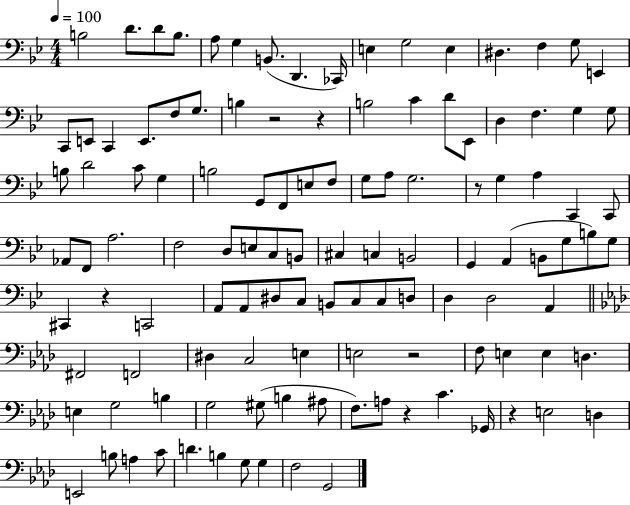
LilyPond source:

{
  \clef bass
  \numericTimeSignature
  \time 4/4
  \key bes \major
  \tempo 4 = 100
  b2 d'8. d'8 b8. | a8 g4 b,8.( d,4. ces,16) | e4 g2 e4 | dis4. f4 g8 e,4 | \break c,8 e,8 c,4 e,8. f8 g8. | b4 r2 r4 | b2 c'4 d'8 ees,8 | d4 f4. g4 g8 | \break b8 d'2 c'8 g4 | b2 g,8 f,8 e8 f8 | g8 a8 g2. | r8 g4 a4 c,4 c,8 | \break aes,8 f,8 a2. | f2 d8 e8 c8 b,8 | cis4 c4 b,2 | g,4 a,4( b,8 g8 b8) g8 | \break cis,4 r4 c,2 | a,8 a,8 dis8 c8 b,8 c8 c8 d8 | d4 d2 a,4 | \bar "||" \break \key f \minor fis,2 f,2 | dis4 c2 e4 | e2 r2 | f8 e4 e4 d4. | \break e4 g2 b4 | g2 gis8( b4 ais8 | f8.) a8 r4 c'4. ges,16 | r4 e2 d4 | \break e,2 b8 a4 c'8 | d'4. b4 g8 g4 | f2 g,2 | \bar "|."
}